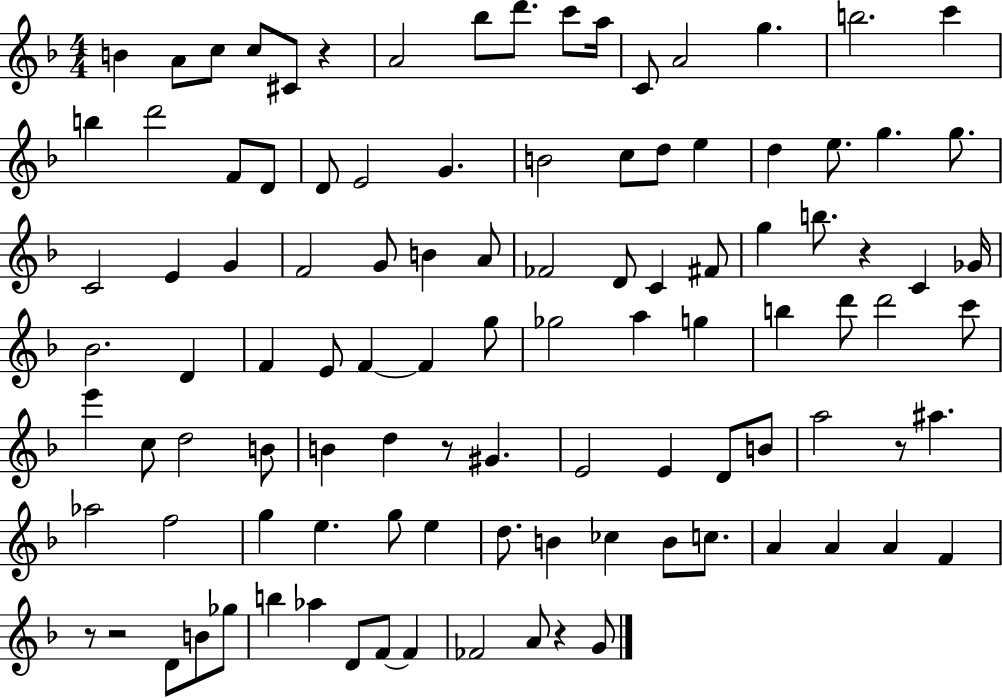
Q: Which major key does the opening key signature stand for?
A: F major